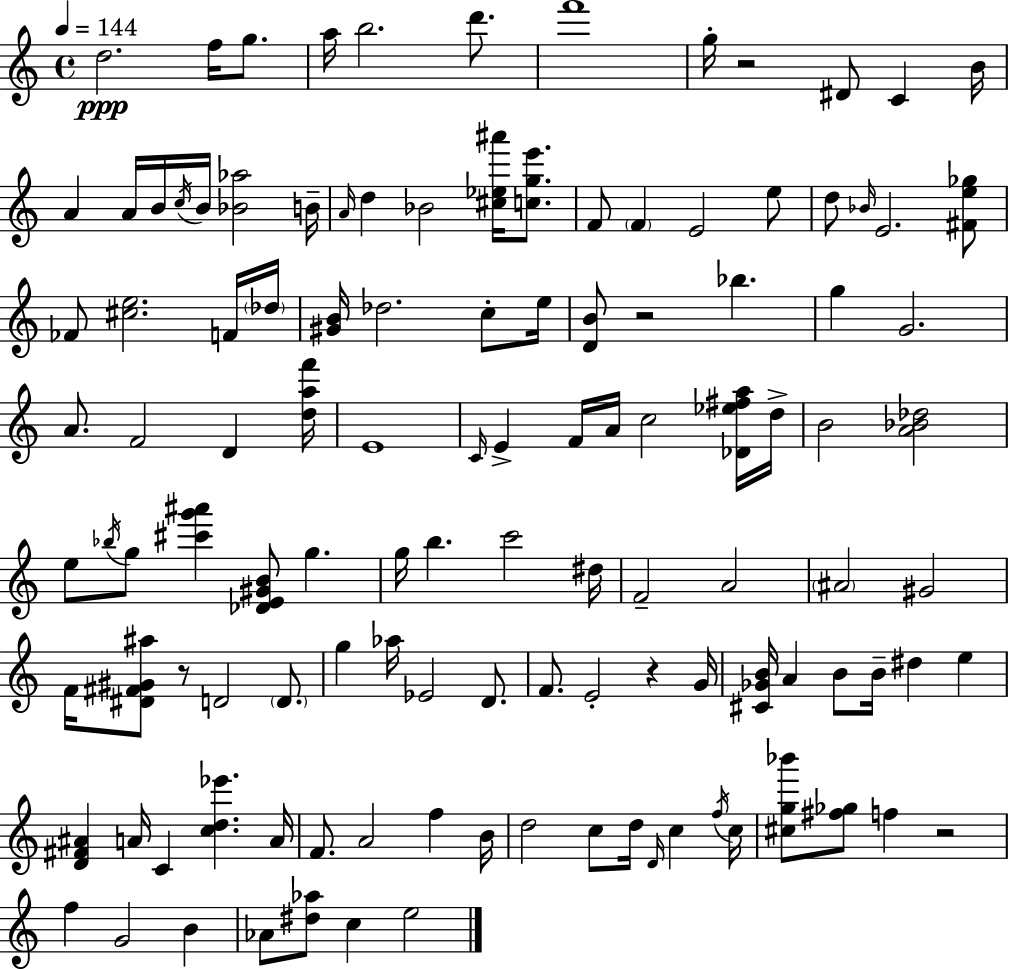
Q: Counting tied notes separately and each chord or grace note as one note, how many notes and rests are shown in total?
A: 119